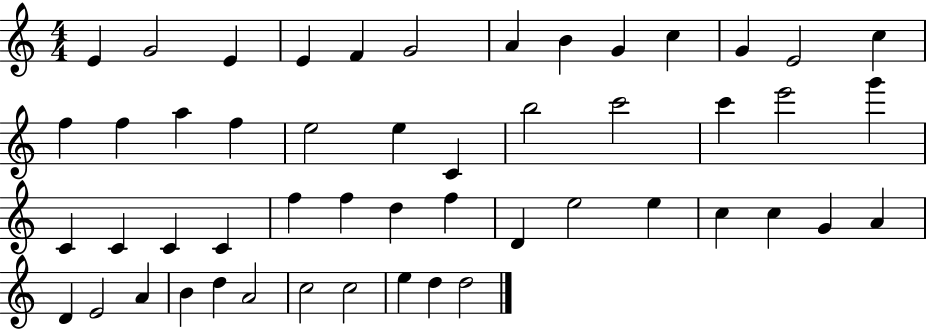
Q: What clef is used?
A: treble